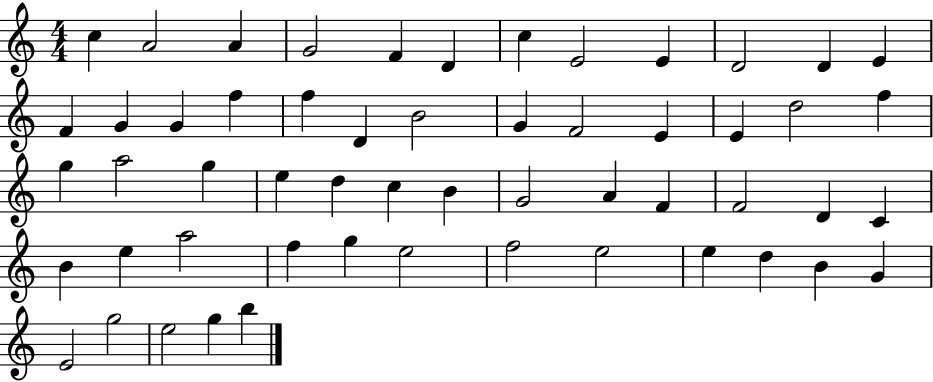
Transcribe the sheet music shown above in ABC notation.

X:1
T:
M:4/4
L:1/8
K:C
c2 A4 A2 | G4 F2 D2 | c2 E4 E2 | D4 D2 E2 |
F2 G2 G2 f2 | f2 D2 B4 | G2 F4 E2 | E2 d4 f2 |
g2 a4 g2 | e2 d2 c2 B2 | G4 A2 F2 | F4 D2 C2 |
B2 e2 a4 | f2 g2 e4 | f4 e4 | e2 d2 B2 G2 |
E4 g4 | e4 g2 b2 |]